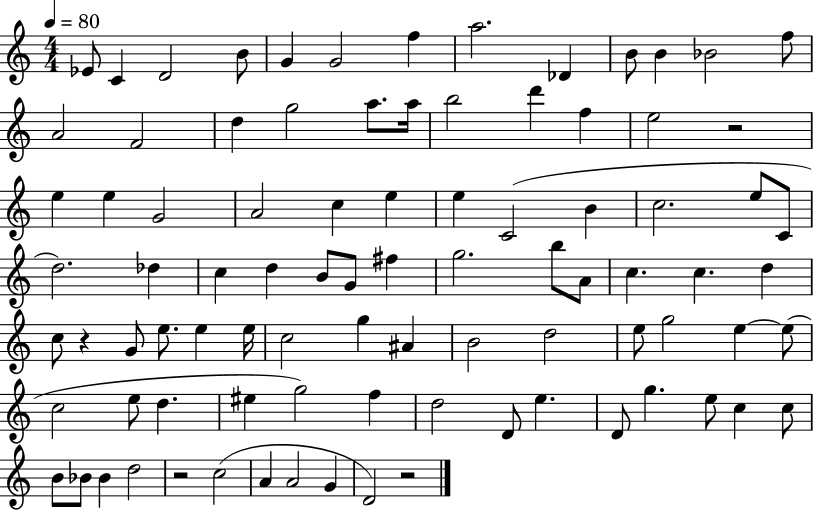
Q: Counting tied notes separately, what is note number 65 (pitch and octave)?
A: D5